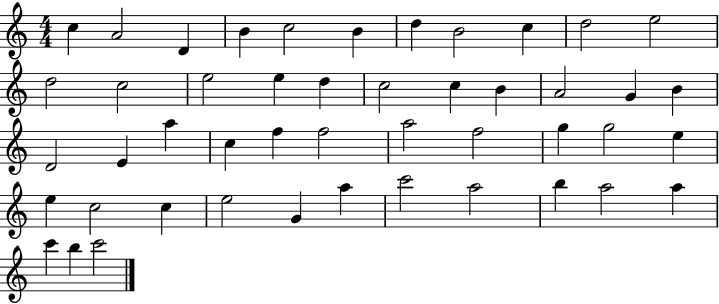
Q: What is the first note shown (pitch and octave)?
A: C5